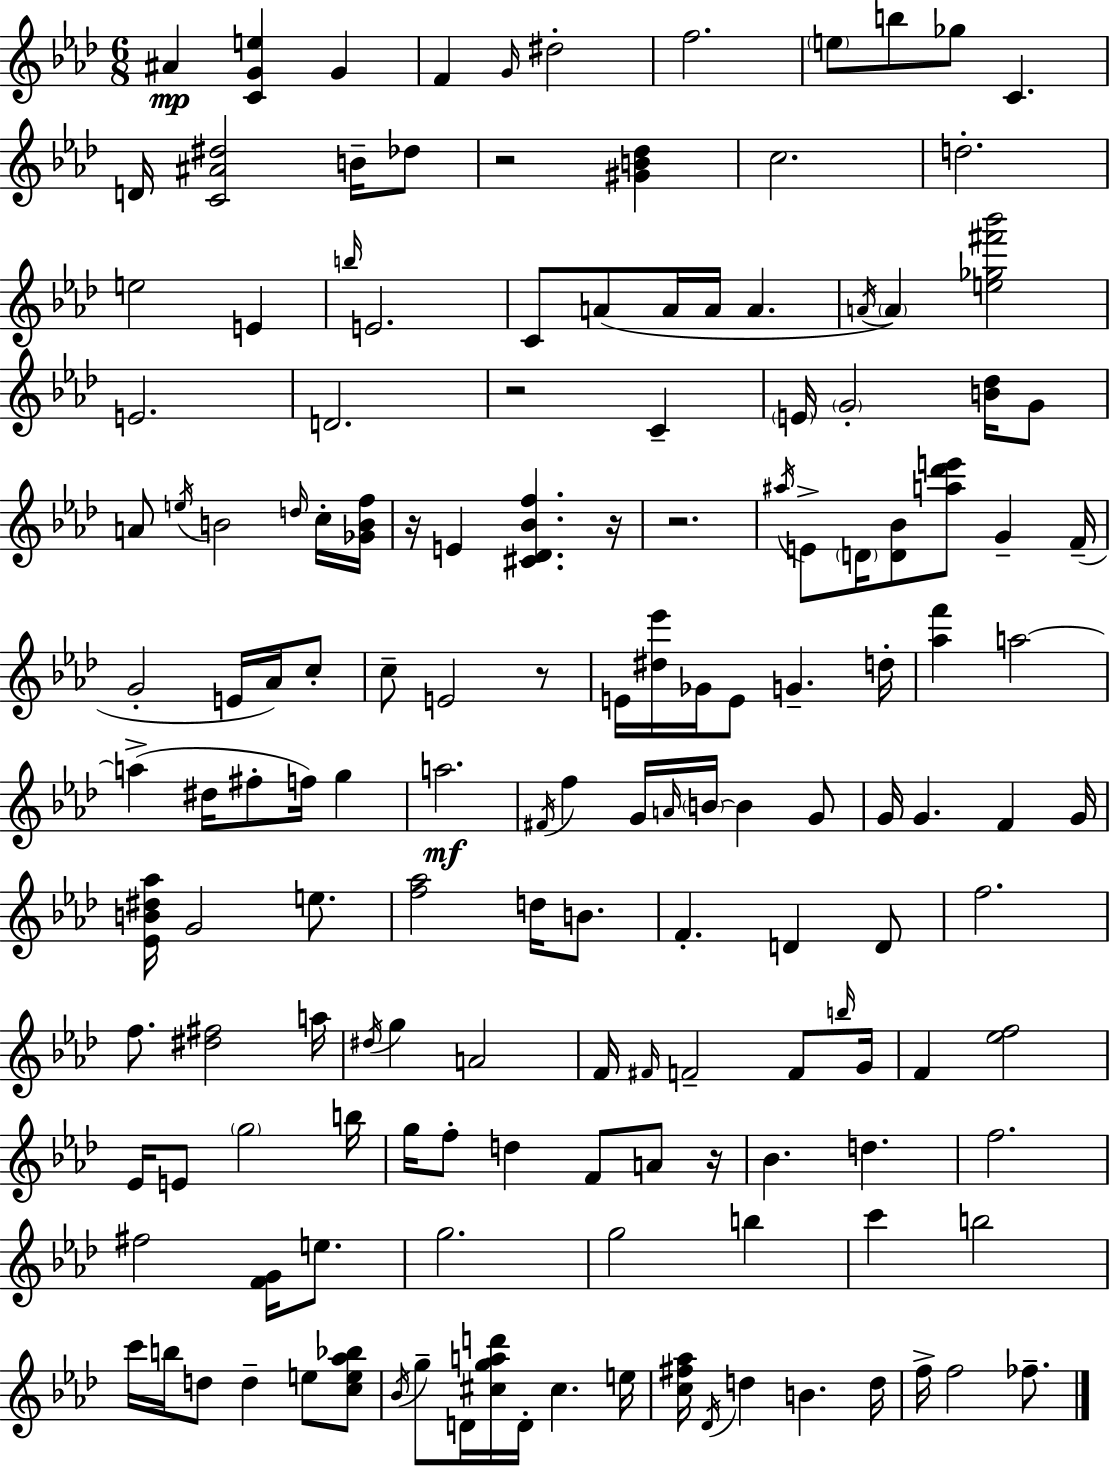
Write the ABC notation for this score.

X:1
T:
M:6/8
L:1/8
K:Ab
!mp!^A2 [CG=e]2 G2 | F2 {G/2} .^d4 | f6 | =e =b _g C3 |
=D/2 [C^A^d]4 !tenuto!=B/2 _d | z4 [^G=Bd]2 | c6 | .=d6 |
=e4 =E2 | {=b/2} =E6 | C (=A =A/2 =A/2 =A3 | {/=A/2} =A2) [=e_g^f'b']4 |
=E6 | =D6 | z4 !tenuto!C2 | =E/2 .G4 [=Bd]/2 G |
=A {/=e/2} =B4 {=d/2} .c/2 [_G=Bf]/2 | z/2 =E2 [^CDBf]3 z/2 | z6 | {/^a/2} !accent!=E =D/2 [=DB] [=a_d'=e'] !tenuto!G2 (!tenuto!F/2 |
.G4 =E/2 A/2) .c | !tenuto!c =E4 z | =E/2 [^d_e']/2 _G/2 =E !tenuto!=G3 .=d/2 | [af']2 =a4- |
(!accent!=a2 ^d/2 .^f =f/2) g2 | !mf!=a6 | {/^F/2} =f2 G/2 {=A/2} =B/2- =B2 G | G/2 G3 F2 G/2 |
[E=B^da]/2 G4 =e3/2 | [fa]4 =d/2 =B3/2 | .F3 =D2 =D | f6 |
f3/2 [^d^f]4 =a/2 | {/^d/2} g2 =A4 | F/2 {^F/2} !tenuto!=F4 =F {=b/2} G/2 | F2 [ef]4 |
E/2 =E g4 =b/2 | g/2 .f =d2 F =A z/2 | B3 =d3 | f6 |
^f4 [=FG]/2 =e3/2 | g6 | g4 =b2 | c'2 =b4 |
c'/2 =b/2 =d !tenuto!=d2 =e [c=ea_b] | {/B/2} !tenuto!g =D/2 [^cg=a=d']/2 .=D/2 ^c3 =e/2 | [c^fa]/2 {/D/2} =d2 =B3 =d/2 | !accent!f/2 f4 !tenuto!_f3/2 |]